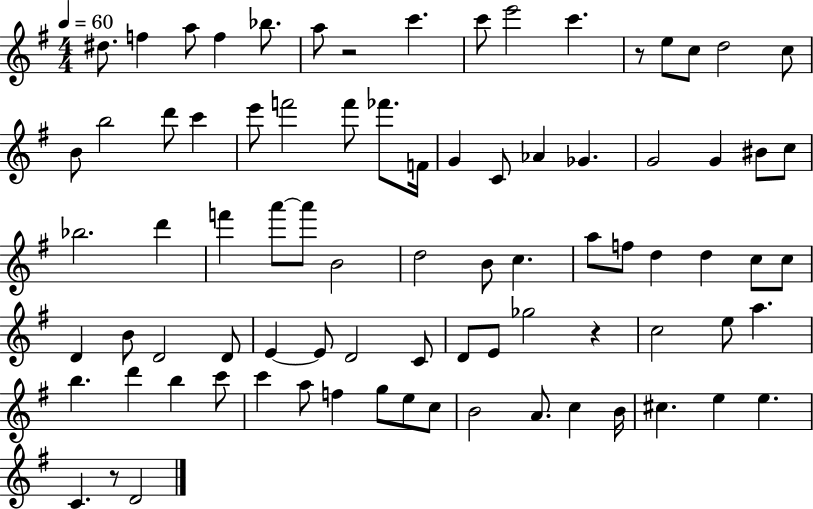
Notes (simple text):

D#5/e. F5/q A5/e F5/q Bb5/e. A5/e R/h C6/q. C6/e E6/h C6/q. R/e E5/e C5/e D5/h C5/e B4/e B5/h D6/e C6/q E6/e F6/h F6/e Fb6/e. F4/s G4/q C4/e Ab4/q Gb4/q. G4/h G4/q B#4/e C5/e Bb5/h. D6/q F6/q A6/e A6/e B4/h D5/h B4/e C5/q. A5/e F5/e D5/q D5/q C5/e C5/e D4/q B4/e D4/h D4/e E4/q E4/e D4/h C4/e D4/e E4/e Gb5/h R/q C5/h E5/e A5/q. B5/q. D6/q B5/q C6/e C6/q A5/e F5/q G5/e E5/e C5/e B4/h A4/e. C5/q B4/s C#5/q. E5/q E5/q. C4/q. R/e D4/h